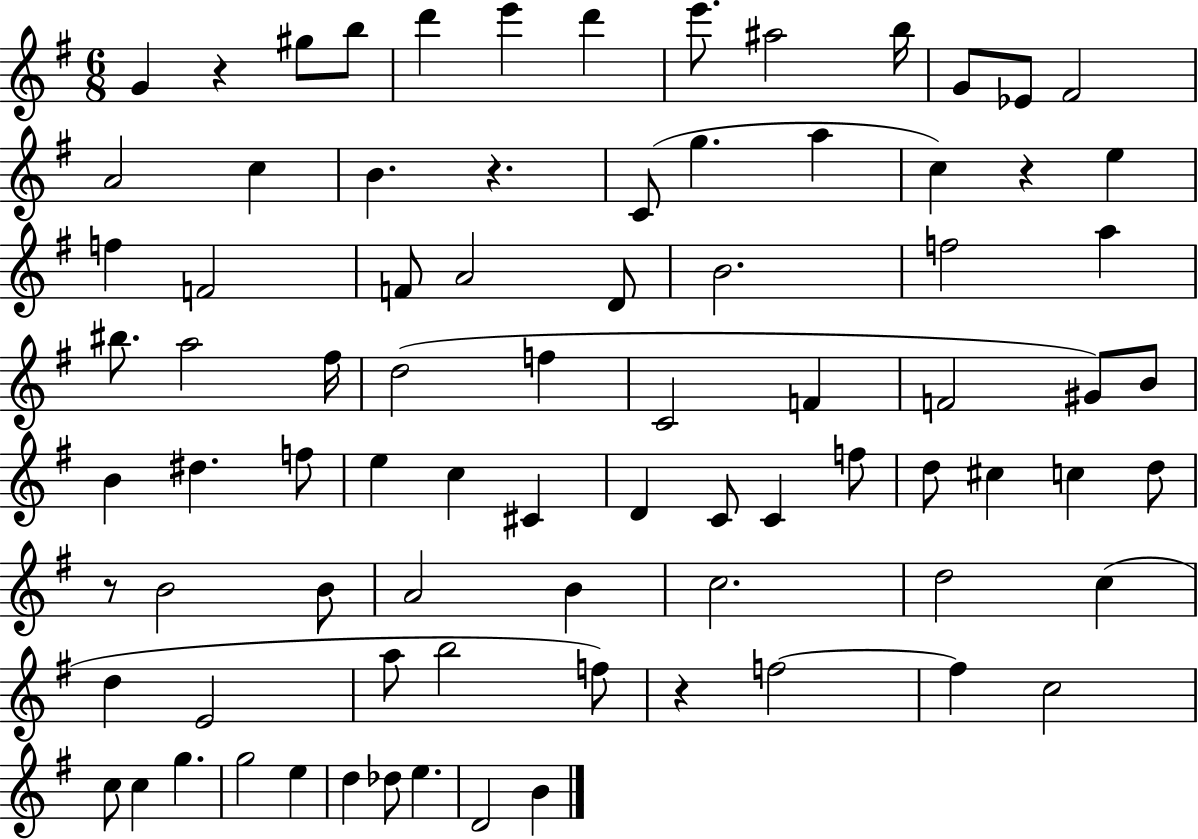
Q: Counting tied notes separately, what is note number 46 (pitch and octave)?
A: C4